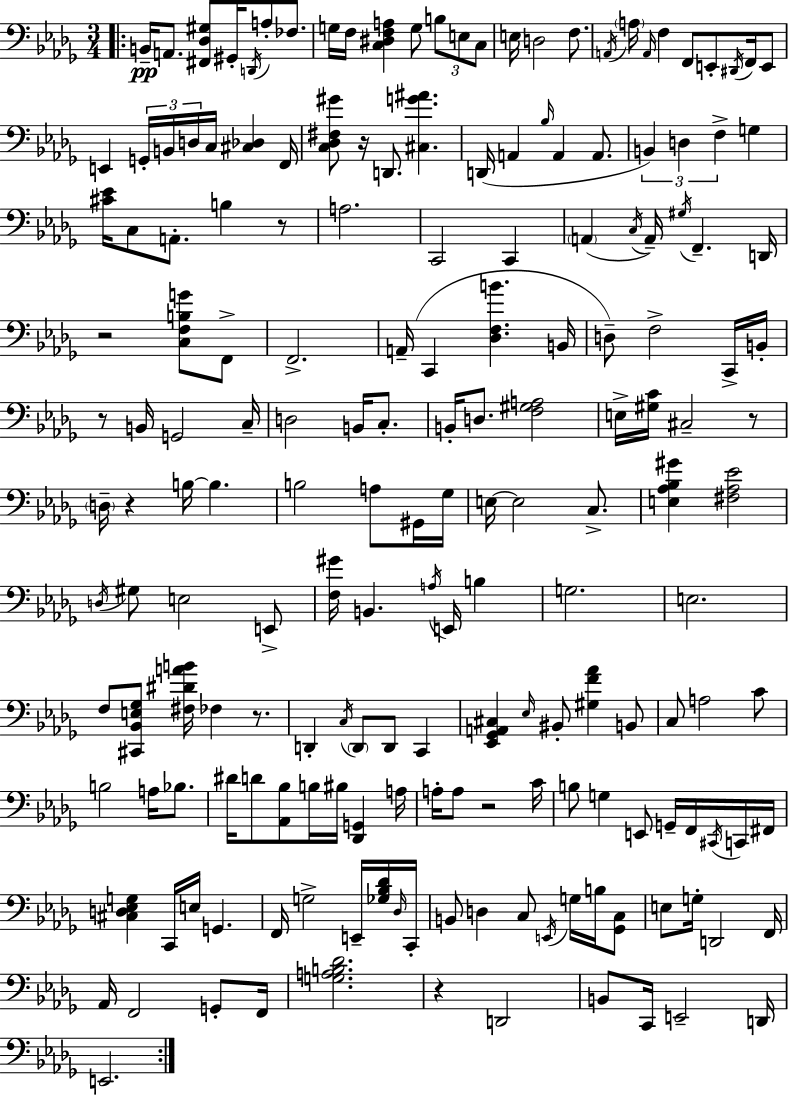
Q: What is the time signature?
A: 3/4